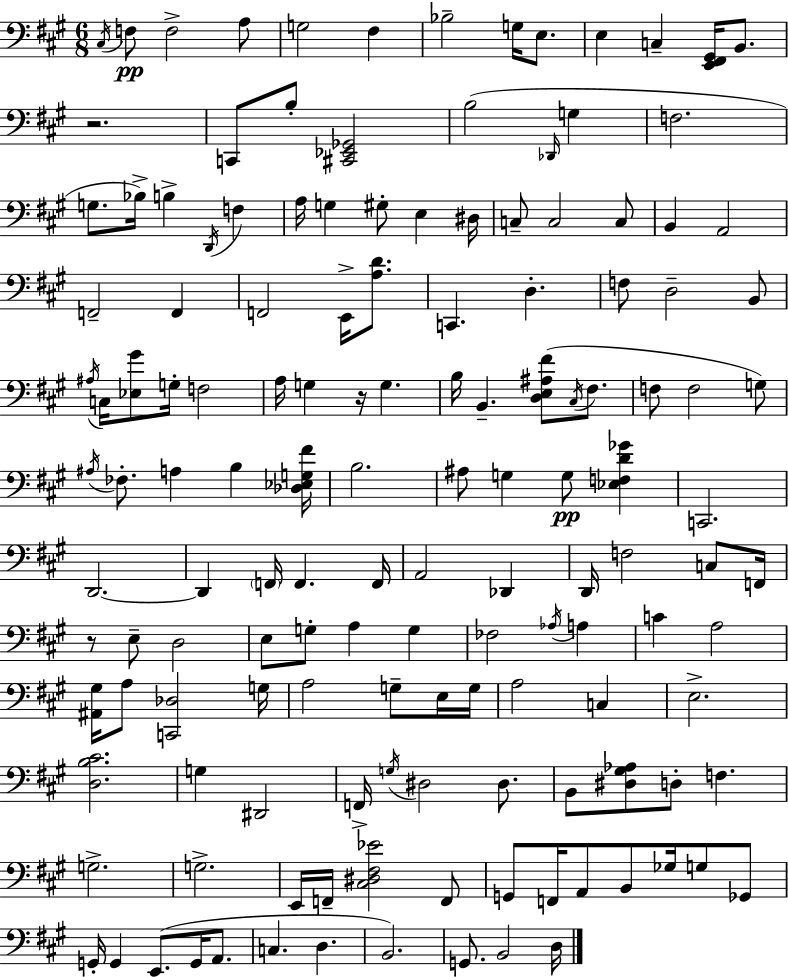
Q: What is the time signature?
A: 6/8